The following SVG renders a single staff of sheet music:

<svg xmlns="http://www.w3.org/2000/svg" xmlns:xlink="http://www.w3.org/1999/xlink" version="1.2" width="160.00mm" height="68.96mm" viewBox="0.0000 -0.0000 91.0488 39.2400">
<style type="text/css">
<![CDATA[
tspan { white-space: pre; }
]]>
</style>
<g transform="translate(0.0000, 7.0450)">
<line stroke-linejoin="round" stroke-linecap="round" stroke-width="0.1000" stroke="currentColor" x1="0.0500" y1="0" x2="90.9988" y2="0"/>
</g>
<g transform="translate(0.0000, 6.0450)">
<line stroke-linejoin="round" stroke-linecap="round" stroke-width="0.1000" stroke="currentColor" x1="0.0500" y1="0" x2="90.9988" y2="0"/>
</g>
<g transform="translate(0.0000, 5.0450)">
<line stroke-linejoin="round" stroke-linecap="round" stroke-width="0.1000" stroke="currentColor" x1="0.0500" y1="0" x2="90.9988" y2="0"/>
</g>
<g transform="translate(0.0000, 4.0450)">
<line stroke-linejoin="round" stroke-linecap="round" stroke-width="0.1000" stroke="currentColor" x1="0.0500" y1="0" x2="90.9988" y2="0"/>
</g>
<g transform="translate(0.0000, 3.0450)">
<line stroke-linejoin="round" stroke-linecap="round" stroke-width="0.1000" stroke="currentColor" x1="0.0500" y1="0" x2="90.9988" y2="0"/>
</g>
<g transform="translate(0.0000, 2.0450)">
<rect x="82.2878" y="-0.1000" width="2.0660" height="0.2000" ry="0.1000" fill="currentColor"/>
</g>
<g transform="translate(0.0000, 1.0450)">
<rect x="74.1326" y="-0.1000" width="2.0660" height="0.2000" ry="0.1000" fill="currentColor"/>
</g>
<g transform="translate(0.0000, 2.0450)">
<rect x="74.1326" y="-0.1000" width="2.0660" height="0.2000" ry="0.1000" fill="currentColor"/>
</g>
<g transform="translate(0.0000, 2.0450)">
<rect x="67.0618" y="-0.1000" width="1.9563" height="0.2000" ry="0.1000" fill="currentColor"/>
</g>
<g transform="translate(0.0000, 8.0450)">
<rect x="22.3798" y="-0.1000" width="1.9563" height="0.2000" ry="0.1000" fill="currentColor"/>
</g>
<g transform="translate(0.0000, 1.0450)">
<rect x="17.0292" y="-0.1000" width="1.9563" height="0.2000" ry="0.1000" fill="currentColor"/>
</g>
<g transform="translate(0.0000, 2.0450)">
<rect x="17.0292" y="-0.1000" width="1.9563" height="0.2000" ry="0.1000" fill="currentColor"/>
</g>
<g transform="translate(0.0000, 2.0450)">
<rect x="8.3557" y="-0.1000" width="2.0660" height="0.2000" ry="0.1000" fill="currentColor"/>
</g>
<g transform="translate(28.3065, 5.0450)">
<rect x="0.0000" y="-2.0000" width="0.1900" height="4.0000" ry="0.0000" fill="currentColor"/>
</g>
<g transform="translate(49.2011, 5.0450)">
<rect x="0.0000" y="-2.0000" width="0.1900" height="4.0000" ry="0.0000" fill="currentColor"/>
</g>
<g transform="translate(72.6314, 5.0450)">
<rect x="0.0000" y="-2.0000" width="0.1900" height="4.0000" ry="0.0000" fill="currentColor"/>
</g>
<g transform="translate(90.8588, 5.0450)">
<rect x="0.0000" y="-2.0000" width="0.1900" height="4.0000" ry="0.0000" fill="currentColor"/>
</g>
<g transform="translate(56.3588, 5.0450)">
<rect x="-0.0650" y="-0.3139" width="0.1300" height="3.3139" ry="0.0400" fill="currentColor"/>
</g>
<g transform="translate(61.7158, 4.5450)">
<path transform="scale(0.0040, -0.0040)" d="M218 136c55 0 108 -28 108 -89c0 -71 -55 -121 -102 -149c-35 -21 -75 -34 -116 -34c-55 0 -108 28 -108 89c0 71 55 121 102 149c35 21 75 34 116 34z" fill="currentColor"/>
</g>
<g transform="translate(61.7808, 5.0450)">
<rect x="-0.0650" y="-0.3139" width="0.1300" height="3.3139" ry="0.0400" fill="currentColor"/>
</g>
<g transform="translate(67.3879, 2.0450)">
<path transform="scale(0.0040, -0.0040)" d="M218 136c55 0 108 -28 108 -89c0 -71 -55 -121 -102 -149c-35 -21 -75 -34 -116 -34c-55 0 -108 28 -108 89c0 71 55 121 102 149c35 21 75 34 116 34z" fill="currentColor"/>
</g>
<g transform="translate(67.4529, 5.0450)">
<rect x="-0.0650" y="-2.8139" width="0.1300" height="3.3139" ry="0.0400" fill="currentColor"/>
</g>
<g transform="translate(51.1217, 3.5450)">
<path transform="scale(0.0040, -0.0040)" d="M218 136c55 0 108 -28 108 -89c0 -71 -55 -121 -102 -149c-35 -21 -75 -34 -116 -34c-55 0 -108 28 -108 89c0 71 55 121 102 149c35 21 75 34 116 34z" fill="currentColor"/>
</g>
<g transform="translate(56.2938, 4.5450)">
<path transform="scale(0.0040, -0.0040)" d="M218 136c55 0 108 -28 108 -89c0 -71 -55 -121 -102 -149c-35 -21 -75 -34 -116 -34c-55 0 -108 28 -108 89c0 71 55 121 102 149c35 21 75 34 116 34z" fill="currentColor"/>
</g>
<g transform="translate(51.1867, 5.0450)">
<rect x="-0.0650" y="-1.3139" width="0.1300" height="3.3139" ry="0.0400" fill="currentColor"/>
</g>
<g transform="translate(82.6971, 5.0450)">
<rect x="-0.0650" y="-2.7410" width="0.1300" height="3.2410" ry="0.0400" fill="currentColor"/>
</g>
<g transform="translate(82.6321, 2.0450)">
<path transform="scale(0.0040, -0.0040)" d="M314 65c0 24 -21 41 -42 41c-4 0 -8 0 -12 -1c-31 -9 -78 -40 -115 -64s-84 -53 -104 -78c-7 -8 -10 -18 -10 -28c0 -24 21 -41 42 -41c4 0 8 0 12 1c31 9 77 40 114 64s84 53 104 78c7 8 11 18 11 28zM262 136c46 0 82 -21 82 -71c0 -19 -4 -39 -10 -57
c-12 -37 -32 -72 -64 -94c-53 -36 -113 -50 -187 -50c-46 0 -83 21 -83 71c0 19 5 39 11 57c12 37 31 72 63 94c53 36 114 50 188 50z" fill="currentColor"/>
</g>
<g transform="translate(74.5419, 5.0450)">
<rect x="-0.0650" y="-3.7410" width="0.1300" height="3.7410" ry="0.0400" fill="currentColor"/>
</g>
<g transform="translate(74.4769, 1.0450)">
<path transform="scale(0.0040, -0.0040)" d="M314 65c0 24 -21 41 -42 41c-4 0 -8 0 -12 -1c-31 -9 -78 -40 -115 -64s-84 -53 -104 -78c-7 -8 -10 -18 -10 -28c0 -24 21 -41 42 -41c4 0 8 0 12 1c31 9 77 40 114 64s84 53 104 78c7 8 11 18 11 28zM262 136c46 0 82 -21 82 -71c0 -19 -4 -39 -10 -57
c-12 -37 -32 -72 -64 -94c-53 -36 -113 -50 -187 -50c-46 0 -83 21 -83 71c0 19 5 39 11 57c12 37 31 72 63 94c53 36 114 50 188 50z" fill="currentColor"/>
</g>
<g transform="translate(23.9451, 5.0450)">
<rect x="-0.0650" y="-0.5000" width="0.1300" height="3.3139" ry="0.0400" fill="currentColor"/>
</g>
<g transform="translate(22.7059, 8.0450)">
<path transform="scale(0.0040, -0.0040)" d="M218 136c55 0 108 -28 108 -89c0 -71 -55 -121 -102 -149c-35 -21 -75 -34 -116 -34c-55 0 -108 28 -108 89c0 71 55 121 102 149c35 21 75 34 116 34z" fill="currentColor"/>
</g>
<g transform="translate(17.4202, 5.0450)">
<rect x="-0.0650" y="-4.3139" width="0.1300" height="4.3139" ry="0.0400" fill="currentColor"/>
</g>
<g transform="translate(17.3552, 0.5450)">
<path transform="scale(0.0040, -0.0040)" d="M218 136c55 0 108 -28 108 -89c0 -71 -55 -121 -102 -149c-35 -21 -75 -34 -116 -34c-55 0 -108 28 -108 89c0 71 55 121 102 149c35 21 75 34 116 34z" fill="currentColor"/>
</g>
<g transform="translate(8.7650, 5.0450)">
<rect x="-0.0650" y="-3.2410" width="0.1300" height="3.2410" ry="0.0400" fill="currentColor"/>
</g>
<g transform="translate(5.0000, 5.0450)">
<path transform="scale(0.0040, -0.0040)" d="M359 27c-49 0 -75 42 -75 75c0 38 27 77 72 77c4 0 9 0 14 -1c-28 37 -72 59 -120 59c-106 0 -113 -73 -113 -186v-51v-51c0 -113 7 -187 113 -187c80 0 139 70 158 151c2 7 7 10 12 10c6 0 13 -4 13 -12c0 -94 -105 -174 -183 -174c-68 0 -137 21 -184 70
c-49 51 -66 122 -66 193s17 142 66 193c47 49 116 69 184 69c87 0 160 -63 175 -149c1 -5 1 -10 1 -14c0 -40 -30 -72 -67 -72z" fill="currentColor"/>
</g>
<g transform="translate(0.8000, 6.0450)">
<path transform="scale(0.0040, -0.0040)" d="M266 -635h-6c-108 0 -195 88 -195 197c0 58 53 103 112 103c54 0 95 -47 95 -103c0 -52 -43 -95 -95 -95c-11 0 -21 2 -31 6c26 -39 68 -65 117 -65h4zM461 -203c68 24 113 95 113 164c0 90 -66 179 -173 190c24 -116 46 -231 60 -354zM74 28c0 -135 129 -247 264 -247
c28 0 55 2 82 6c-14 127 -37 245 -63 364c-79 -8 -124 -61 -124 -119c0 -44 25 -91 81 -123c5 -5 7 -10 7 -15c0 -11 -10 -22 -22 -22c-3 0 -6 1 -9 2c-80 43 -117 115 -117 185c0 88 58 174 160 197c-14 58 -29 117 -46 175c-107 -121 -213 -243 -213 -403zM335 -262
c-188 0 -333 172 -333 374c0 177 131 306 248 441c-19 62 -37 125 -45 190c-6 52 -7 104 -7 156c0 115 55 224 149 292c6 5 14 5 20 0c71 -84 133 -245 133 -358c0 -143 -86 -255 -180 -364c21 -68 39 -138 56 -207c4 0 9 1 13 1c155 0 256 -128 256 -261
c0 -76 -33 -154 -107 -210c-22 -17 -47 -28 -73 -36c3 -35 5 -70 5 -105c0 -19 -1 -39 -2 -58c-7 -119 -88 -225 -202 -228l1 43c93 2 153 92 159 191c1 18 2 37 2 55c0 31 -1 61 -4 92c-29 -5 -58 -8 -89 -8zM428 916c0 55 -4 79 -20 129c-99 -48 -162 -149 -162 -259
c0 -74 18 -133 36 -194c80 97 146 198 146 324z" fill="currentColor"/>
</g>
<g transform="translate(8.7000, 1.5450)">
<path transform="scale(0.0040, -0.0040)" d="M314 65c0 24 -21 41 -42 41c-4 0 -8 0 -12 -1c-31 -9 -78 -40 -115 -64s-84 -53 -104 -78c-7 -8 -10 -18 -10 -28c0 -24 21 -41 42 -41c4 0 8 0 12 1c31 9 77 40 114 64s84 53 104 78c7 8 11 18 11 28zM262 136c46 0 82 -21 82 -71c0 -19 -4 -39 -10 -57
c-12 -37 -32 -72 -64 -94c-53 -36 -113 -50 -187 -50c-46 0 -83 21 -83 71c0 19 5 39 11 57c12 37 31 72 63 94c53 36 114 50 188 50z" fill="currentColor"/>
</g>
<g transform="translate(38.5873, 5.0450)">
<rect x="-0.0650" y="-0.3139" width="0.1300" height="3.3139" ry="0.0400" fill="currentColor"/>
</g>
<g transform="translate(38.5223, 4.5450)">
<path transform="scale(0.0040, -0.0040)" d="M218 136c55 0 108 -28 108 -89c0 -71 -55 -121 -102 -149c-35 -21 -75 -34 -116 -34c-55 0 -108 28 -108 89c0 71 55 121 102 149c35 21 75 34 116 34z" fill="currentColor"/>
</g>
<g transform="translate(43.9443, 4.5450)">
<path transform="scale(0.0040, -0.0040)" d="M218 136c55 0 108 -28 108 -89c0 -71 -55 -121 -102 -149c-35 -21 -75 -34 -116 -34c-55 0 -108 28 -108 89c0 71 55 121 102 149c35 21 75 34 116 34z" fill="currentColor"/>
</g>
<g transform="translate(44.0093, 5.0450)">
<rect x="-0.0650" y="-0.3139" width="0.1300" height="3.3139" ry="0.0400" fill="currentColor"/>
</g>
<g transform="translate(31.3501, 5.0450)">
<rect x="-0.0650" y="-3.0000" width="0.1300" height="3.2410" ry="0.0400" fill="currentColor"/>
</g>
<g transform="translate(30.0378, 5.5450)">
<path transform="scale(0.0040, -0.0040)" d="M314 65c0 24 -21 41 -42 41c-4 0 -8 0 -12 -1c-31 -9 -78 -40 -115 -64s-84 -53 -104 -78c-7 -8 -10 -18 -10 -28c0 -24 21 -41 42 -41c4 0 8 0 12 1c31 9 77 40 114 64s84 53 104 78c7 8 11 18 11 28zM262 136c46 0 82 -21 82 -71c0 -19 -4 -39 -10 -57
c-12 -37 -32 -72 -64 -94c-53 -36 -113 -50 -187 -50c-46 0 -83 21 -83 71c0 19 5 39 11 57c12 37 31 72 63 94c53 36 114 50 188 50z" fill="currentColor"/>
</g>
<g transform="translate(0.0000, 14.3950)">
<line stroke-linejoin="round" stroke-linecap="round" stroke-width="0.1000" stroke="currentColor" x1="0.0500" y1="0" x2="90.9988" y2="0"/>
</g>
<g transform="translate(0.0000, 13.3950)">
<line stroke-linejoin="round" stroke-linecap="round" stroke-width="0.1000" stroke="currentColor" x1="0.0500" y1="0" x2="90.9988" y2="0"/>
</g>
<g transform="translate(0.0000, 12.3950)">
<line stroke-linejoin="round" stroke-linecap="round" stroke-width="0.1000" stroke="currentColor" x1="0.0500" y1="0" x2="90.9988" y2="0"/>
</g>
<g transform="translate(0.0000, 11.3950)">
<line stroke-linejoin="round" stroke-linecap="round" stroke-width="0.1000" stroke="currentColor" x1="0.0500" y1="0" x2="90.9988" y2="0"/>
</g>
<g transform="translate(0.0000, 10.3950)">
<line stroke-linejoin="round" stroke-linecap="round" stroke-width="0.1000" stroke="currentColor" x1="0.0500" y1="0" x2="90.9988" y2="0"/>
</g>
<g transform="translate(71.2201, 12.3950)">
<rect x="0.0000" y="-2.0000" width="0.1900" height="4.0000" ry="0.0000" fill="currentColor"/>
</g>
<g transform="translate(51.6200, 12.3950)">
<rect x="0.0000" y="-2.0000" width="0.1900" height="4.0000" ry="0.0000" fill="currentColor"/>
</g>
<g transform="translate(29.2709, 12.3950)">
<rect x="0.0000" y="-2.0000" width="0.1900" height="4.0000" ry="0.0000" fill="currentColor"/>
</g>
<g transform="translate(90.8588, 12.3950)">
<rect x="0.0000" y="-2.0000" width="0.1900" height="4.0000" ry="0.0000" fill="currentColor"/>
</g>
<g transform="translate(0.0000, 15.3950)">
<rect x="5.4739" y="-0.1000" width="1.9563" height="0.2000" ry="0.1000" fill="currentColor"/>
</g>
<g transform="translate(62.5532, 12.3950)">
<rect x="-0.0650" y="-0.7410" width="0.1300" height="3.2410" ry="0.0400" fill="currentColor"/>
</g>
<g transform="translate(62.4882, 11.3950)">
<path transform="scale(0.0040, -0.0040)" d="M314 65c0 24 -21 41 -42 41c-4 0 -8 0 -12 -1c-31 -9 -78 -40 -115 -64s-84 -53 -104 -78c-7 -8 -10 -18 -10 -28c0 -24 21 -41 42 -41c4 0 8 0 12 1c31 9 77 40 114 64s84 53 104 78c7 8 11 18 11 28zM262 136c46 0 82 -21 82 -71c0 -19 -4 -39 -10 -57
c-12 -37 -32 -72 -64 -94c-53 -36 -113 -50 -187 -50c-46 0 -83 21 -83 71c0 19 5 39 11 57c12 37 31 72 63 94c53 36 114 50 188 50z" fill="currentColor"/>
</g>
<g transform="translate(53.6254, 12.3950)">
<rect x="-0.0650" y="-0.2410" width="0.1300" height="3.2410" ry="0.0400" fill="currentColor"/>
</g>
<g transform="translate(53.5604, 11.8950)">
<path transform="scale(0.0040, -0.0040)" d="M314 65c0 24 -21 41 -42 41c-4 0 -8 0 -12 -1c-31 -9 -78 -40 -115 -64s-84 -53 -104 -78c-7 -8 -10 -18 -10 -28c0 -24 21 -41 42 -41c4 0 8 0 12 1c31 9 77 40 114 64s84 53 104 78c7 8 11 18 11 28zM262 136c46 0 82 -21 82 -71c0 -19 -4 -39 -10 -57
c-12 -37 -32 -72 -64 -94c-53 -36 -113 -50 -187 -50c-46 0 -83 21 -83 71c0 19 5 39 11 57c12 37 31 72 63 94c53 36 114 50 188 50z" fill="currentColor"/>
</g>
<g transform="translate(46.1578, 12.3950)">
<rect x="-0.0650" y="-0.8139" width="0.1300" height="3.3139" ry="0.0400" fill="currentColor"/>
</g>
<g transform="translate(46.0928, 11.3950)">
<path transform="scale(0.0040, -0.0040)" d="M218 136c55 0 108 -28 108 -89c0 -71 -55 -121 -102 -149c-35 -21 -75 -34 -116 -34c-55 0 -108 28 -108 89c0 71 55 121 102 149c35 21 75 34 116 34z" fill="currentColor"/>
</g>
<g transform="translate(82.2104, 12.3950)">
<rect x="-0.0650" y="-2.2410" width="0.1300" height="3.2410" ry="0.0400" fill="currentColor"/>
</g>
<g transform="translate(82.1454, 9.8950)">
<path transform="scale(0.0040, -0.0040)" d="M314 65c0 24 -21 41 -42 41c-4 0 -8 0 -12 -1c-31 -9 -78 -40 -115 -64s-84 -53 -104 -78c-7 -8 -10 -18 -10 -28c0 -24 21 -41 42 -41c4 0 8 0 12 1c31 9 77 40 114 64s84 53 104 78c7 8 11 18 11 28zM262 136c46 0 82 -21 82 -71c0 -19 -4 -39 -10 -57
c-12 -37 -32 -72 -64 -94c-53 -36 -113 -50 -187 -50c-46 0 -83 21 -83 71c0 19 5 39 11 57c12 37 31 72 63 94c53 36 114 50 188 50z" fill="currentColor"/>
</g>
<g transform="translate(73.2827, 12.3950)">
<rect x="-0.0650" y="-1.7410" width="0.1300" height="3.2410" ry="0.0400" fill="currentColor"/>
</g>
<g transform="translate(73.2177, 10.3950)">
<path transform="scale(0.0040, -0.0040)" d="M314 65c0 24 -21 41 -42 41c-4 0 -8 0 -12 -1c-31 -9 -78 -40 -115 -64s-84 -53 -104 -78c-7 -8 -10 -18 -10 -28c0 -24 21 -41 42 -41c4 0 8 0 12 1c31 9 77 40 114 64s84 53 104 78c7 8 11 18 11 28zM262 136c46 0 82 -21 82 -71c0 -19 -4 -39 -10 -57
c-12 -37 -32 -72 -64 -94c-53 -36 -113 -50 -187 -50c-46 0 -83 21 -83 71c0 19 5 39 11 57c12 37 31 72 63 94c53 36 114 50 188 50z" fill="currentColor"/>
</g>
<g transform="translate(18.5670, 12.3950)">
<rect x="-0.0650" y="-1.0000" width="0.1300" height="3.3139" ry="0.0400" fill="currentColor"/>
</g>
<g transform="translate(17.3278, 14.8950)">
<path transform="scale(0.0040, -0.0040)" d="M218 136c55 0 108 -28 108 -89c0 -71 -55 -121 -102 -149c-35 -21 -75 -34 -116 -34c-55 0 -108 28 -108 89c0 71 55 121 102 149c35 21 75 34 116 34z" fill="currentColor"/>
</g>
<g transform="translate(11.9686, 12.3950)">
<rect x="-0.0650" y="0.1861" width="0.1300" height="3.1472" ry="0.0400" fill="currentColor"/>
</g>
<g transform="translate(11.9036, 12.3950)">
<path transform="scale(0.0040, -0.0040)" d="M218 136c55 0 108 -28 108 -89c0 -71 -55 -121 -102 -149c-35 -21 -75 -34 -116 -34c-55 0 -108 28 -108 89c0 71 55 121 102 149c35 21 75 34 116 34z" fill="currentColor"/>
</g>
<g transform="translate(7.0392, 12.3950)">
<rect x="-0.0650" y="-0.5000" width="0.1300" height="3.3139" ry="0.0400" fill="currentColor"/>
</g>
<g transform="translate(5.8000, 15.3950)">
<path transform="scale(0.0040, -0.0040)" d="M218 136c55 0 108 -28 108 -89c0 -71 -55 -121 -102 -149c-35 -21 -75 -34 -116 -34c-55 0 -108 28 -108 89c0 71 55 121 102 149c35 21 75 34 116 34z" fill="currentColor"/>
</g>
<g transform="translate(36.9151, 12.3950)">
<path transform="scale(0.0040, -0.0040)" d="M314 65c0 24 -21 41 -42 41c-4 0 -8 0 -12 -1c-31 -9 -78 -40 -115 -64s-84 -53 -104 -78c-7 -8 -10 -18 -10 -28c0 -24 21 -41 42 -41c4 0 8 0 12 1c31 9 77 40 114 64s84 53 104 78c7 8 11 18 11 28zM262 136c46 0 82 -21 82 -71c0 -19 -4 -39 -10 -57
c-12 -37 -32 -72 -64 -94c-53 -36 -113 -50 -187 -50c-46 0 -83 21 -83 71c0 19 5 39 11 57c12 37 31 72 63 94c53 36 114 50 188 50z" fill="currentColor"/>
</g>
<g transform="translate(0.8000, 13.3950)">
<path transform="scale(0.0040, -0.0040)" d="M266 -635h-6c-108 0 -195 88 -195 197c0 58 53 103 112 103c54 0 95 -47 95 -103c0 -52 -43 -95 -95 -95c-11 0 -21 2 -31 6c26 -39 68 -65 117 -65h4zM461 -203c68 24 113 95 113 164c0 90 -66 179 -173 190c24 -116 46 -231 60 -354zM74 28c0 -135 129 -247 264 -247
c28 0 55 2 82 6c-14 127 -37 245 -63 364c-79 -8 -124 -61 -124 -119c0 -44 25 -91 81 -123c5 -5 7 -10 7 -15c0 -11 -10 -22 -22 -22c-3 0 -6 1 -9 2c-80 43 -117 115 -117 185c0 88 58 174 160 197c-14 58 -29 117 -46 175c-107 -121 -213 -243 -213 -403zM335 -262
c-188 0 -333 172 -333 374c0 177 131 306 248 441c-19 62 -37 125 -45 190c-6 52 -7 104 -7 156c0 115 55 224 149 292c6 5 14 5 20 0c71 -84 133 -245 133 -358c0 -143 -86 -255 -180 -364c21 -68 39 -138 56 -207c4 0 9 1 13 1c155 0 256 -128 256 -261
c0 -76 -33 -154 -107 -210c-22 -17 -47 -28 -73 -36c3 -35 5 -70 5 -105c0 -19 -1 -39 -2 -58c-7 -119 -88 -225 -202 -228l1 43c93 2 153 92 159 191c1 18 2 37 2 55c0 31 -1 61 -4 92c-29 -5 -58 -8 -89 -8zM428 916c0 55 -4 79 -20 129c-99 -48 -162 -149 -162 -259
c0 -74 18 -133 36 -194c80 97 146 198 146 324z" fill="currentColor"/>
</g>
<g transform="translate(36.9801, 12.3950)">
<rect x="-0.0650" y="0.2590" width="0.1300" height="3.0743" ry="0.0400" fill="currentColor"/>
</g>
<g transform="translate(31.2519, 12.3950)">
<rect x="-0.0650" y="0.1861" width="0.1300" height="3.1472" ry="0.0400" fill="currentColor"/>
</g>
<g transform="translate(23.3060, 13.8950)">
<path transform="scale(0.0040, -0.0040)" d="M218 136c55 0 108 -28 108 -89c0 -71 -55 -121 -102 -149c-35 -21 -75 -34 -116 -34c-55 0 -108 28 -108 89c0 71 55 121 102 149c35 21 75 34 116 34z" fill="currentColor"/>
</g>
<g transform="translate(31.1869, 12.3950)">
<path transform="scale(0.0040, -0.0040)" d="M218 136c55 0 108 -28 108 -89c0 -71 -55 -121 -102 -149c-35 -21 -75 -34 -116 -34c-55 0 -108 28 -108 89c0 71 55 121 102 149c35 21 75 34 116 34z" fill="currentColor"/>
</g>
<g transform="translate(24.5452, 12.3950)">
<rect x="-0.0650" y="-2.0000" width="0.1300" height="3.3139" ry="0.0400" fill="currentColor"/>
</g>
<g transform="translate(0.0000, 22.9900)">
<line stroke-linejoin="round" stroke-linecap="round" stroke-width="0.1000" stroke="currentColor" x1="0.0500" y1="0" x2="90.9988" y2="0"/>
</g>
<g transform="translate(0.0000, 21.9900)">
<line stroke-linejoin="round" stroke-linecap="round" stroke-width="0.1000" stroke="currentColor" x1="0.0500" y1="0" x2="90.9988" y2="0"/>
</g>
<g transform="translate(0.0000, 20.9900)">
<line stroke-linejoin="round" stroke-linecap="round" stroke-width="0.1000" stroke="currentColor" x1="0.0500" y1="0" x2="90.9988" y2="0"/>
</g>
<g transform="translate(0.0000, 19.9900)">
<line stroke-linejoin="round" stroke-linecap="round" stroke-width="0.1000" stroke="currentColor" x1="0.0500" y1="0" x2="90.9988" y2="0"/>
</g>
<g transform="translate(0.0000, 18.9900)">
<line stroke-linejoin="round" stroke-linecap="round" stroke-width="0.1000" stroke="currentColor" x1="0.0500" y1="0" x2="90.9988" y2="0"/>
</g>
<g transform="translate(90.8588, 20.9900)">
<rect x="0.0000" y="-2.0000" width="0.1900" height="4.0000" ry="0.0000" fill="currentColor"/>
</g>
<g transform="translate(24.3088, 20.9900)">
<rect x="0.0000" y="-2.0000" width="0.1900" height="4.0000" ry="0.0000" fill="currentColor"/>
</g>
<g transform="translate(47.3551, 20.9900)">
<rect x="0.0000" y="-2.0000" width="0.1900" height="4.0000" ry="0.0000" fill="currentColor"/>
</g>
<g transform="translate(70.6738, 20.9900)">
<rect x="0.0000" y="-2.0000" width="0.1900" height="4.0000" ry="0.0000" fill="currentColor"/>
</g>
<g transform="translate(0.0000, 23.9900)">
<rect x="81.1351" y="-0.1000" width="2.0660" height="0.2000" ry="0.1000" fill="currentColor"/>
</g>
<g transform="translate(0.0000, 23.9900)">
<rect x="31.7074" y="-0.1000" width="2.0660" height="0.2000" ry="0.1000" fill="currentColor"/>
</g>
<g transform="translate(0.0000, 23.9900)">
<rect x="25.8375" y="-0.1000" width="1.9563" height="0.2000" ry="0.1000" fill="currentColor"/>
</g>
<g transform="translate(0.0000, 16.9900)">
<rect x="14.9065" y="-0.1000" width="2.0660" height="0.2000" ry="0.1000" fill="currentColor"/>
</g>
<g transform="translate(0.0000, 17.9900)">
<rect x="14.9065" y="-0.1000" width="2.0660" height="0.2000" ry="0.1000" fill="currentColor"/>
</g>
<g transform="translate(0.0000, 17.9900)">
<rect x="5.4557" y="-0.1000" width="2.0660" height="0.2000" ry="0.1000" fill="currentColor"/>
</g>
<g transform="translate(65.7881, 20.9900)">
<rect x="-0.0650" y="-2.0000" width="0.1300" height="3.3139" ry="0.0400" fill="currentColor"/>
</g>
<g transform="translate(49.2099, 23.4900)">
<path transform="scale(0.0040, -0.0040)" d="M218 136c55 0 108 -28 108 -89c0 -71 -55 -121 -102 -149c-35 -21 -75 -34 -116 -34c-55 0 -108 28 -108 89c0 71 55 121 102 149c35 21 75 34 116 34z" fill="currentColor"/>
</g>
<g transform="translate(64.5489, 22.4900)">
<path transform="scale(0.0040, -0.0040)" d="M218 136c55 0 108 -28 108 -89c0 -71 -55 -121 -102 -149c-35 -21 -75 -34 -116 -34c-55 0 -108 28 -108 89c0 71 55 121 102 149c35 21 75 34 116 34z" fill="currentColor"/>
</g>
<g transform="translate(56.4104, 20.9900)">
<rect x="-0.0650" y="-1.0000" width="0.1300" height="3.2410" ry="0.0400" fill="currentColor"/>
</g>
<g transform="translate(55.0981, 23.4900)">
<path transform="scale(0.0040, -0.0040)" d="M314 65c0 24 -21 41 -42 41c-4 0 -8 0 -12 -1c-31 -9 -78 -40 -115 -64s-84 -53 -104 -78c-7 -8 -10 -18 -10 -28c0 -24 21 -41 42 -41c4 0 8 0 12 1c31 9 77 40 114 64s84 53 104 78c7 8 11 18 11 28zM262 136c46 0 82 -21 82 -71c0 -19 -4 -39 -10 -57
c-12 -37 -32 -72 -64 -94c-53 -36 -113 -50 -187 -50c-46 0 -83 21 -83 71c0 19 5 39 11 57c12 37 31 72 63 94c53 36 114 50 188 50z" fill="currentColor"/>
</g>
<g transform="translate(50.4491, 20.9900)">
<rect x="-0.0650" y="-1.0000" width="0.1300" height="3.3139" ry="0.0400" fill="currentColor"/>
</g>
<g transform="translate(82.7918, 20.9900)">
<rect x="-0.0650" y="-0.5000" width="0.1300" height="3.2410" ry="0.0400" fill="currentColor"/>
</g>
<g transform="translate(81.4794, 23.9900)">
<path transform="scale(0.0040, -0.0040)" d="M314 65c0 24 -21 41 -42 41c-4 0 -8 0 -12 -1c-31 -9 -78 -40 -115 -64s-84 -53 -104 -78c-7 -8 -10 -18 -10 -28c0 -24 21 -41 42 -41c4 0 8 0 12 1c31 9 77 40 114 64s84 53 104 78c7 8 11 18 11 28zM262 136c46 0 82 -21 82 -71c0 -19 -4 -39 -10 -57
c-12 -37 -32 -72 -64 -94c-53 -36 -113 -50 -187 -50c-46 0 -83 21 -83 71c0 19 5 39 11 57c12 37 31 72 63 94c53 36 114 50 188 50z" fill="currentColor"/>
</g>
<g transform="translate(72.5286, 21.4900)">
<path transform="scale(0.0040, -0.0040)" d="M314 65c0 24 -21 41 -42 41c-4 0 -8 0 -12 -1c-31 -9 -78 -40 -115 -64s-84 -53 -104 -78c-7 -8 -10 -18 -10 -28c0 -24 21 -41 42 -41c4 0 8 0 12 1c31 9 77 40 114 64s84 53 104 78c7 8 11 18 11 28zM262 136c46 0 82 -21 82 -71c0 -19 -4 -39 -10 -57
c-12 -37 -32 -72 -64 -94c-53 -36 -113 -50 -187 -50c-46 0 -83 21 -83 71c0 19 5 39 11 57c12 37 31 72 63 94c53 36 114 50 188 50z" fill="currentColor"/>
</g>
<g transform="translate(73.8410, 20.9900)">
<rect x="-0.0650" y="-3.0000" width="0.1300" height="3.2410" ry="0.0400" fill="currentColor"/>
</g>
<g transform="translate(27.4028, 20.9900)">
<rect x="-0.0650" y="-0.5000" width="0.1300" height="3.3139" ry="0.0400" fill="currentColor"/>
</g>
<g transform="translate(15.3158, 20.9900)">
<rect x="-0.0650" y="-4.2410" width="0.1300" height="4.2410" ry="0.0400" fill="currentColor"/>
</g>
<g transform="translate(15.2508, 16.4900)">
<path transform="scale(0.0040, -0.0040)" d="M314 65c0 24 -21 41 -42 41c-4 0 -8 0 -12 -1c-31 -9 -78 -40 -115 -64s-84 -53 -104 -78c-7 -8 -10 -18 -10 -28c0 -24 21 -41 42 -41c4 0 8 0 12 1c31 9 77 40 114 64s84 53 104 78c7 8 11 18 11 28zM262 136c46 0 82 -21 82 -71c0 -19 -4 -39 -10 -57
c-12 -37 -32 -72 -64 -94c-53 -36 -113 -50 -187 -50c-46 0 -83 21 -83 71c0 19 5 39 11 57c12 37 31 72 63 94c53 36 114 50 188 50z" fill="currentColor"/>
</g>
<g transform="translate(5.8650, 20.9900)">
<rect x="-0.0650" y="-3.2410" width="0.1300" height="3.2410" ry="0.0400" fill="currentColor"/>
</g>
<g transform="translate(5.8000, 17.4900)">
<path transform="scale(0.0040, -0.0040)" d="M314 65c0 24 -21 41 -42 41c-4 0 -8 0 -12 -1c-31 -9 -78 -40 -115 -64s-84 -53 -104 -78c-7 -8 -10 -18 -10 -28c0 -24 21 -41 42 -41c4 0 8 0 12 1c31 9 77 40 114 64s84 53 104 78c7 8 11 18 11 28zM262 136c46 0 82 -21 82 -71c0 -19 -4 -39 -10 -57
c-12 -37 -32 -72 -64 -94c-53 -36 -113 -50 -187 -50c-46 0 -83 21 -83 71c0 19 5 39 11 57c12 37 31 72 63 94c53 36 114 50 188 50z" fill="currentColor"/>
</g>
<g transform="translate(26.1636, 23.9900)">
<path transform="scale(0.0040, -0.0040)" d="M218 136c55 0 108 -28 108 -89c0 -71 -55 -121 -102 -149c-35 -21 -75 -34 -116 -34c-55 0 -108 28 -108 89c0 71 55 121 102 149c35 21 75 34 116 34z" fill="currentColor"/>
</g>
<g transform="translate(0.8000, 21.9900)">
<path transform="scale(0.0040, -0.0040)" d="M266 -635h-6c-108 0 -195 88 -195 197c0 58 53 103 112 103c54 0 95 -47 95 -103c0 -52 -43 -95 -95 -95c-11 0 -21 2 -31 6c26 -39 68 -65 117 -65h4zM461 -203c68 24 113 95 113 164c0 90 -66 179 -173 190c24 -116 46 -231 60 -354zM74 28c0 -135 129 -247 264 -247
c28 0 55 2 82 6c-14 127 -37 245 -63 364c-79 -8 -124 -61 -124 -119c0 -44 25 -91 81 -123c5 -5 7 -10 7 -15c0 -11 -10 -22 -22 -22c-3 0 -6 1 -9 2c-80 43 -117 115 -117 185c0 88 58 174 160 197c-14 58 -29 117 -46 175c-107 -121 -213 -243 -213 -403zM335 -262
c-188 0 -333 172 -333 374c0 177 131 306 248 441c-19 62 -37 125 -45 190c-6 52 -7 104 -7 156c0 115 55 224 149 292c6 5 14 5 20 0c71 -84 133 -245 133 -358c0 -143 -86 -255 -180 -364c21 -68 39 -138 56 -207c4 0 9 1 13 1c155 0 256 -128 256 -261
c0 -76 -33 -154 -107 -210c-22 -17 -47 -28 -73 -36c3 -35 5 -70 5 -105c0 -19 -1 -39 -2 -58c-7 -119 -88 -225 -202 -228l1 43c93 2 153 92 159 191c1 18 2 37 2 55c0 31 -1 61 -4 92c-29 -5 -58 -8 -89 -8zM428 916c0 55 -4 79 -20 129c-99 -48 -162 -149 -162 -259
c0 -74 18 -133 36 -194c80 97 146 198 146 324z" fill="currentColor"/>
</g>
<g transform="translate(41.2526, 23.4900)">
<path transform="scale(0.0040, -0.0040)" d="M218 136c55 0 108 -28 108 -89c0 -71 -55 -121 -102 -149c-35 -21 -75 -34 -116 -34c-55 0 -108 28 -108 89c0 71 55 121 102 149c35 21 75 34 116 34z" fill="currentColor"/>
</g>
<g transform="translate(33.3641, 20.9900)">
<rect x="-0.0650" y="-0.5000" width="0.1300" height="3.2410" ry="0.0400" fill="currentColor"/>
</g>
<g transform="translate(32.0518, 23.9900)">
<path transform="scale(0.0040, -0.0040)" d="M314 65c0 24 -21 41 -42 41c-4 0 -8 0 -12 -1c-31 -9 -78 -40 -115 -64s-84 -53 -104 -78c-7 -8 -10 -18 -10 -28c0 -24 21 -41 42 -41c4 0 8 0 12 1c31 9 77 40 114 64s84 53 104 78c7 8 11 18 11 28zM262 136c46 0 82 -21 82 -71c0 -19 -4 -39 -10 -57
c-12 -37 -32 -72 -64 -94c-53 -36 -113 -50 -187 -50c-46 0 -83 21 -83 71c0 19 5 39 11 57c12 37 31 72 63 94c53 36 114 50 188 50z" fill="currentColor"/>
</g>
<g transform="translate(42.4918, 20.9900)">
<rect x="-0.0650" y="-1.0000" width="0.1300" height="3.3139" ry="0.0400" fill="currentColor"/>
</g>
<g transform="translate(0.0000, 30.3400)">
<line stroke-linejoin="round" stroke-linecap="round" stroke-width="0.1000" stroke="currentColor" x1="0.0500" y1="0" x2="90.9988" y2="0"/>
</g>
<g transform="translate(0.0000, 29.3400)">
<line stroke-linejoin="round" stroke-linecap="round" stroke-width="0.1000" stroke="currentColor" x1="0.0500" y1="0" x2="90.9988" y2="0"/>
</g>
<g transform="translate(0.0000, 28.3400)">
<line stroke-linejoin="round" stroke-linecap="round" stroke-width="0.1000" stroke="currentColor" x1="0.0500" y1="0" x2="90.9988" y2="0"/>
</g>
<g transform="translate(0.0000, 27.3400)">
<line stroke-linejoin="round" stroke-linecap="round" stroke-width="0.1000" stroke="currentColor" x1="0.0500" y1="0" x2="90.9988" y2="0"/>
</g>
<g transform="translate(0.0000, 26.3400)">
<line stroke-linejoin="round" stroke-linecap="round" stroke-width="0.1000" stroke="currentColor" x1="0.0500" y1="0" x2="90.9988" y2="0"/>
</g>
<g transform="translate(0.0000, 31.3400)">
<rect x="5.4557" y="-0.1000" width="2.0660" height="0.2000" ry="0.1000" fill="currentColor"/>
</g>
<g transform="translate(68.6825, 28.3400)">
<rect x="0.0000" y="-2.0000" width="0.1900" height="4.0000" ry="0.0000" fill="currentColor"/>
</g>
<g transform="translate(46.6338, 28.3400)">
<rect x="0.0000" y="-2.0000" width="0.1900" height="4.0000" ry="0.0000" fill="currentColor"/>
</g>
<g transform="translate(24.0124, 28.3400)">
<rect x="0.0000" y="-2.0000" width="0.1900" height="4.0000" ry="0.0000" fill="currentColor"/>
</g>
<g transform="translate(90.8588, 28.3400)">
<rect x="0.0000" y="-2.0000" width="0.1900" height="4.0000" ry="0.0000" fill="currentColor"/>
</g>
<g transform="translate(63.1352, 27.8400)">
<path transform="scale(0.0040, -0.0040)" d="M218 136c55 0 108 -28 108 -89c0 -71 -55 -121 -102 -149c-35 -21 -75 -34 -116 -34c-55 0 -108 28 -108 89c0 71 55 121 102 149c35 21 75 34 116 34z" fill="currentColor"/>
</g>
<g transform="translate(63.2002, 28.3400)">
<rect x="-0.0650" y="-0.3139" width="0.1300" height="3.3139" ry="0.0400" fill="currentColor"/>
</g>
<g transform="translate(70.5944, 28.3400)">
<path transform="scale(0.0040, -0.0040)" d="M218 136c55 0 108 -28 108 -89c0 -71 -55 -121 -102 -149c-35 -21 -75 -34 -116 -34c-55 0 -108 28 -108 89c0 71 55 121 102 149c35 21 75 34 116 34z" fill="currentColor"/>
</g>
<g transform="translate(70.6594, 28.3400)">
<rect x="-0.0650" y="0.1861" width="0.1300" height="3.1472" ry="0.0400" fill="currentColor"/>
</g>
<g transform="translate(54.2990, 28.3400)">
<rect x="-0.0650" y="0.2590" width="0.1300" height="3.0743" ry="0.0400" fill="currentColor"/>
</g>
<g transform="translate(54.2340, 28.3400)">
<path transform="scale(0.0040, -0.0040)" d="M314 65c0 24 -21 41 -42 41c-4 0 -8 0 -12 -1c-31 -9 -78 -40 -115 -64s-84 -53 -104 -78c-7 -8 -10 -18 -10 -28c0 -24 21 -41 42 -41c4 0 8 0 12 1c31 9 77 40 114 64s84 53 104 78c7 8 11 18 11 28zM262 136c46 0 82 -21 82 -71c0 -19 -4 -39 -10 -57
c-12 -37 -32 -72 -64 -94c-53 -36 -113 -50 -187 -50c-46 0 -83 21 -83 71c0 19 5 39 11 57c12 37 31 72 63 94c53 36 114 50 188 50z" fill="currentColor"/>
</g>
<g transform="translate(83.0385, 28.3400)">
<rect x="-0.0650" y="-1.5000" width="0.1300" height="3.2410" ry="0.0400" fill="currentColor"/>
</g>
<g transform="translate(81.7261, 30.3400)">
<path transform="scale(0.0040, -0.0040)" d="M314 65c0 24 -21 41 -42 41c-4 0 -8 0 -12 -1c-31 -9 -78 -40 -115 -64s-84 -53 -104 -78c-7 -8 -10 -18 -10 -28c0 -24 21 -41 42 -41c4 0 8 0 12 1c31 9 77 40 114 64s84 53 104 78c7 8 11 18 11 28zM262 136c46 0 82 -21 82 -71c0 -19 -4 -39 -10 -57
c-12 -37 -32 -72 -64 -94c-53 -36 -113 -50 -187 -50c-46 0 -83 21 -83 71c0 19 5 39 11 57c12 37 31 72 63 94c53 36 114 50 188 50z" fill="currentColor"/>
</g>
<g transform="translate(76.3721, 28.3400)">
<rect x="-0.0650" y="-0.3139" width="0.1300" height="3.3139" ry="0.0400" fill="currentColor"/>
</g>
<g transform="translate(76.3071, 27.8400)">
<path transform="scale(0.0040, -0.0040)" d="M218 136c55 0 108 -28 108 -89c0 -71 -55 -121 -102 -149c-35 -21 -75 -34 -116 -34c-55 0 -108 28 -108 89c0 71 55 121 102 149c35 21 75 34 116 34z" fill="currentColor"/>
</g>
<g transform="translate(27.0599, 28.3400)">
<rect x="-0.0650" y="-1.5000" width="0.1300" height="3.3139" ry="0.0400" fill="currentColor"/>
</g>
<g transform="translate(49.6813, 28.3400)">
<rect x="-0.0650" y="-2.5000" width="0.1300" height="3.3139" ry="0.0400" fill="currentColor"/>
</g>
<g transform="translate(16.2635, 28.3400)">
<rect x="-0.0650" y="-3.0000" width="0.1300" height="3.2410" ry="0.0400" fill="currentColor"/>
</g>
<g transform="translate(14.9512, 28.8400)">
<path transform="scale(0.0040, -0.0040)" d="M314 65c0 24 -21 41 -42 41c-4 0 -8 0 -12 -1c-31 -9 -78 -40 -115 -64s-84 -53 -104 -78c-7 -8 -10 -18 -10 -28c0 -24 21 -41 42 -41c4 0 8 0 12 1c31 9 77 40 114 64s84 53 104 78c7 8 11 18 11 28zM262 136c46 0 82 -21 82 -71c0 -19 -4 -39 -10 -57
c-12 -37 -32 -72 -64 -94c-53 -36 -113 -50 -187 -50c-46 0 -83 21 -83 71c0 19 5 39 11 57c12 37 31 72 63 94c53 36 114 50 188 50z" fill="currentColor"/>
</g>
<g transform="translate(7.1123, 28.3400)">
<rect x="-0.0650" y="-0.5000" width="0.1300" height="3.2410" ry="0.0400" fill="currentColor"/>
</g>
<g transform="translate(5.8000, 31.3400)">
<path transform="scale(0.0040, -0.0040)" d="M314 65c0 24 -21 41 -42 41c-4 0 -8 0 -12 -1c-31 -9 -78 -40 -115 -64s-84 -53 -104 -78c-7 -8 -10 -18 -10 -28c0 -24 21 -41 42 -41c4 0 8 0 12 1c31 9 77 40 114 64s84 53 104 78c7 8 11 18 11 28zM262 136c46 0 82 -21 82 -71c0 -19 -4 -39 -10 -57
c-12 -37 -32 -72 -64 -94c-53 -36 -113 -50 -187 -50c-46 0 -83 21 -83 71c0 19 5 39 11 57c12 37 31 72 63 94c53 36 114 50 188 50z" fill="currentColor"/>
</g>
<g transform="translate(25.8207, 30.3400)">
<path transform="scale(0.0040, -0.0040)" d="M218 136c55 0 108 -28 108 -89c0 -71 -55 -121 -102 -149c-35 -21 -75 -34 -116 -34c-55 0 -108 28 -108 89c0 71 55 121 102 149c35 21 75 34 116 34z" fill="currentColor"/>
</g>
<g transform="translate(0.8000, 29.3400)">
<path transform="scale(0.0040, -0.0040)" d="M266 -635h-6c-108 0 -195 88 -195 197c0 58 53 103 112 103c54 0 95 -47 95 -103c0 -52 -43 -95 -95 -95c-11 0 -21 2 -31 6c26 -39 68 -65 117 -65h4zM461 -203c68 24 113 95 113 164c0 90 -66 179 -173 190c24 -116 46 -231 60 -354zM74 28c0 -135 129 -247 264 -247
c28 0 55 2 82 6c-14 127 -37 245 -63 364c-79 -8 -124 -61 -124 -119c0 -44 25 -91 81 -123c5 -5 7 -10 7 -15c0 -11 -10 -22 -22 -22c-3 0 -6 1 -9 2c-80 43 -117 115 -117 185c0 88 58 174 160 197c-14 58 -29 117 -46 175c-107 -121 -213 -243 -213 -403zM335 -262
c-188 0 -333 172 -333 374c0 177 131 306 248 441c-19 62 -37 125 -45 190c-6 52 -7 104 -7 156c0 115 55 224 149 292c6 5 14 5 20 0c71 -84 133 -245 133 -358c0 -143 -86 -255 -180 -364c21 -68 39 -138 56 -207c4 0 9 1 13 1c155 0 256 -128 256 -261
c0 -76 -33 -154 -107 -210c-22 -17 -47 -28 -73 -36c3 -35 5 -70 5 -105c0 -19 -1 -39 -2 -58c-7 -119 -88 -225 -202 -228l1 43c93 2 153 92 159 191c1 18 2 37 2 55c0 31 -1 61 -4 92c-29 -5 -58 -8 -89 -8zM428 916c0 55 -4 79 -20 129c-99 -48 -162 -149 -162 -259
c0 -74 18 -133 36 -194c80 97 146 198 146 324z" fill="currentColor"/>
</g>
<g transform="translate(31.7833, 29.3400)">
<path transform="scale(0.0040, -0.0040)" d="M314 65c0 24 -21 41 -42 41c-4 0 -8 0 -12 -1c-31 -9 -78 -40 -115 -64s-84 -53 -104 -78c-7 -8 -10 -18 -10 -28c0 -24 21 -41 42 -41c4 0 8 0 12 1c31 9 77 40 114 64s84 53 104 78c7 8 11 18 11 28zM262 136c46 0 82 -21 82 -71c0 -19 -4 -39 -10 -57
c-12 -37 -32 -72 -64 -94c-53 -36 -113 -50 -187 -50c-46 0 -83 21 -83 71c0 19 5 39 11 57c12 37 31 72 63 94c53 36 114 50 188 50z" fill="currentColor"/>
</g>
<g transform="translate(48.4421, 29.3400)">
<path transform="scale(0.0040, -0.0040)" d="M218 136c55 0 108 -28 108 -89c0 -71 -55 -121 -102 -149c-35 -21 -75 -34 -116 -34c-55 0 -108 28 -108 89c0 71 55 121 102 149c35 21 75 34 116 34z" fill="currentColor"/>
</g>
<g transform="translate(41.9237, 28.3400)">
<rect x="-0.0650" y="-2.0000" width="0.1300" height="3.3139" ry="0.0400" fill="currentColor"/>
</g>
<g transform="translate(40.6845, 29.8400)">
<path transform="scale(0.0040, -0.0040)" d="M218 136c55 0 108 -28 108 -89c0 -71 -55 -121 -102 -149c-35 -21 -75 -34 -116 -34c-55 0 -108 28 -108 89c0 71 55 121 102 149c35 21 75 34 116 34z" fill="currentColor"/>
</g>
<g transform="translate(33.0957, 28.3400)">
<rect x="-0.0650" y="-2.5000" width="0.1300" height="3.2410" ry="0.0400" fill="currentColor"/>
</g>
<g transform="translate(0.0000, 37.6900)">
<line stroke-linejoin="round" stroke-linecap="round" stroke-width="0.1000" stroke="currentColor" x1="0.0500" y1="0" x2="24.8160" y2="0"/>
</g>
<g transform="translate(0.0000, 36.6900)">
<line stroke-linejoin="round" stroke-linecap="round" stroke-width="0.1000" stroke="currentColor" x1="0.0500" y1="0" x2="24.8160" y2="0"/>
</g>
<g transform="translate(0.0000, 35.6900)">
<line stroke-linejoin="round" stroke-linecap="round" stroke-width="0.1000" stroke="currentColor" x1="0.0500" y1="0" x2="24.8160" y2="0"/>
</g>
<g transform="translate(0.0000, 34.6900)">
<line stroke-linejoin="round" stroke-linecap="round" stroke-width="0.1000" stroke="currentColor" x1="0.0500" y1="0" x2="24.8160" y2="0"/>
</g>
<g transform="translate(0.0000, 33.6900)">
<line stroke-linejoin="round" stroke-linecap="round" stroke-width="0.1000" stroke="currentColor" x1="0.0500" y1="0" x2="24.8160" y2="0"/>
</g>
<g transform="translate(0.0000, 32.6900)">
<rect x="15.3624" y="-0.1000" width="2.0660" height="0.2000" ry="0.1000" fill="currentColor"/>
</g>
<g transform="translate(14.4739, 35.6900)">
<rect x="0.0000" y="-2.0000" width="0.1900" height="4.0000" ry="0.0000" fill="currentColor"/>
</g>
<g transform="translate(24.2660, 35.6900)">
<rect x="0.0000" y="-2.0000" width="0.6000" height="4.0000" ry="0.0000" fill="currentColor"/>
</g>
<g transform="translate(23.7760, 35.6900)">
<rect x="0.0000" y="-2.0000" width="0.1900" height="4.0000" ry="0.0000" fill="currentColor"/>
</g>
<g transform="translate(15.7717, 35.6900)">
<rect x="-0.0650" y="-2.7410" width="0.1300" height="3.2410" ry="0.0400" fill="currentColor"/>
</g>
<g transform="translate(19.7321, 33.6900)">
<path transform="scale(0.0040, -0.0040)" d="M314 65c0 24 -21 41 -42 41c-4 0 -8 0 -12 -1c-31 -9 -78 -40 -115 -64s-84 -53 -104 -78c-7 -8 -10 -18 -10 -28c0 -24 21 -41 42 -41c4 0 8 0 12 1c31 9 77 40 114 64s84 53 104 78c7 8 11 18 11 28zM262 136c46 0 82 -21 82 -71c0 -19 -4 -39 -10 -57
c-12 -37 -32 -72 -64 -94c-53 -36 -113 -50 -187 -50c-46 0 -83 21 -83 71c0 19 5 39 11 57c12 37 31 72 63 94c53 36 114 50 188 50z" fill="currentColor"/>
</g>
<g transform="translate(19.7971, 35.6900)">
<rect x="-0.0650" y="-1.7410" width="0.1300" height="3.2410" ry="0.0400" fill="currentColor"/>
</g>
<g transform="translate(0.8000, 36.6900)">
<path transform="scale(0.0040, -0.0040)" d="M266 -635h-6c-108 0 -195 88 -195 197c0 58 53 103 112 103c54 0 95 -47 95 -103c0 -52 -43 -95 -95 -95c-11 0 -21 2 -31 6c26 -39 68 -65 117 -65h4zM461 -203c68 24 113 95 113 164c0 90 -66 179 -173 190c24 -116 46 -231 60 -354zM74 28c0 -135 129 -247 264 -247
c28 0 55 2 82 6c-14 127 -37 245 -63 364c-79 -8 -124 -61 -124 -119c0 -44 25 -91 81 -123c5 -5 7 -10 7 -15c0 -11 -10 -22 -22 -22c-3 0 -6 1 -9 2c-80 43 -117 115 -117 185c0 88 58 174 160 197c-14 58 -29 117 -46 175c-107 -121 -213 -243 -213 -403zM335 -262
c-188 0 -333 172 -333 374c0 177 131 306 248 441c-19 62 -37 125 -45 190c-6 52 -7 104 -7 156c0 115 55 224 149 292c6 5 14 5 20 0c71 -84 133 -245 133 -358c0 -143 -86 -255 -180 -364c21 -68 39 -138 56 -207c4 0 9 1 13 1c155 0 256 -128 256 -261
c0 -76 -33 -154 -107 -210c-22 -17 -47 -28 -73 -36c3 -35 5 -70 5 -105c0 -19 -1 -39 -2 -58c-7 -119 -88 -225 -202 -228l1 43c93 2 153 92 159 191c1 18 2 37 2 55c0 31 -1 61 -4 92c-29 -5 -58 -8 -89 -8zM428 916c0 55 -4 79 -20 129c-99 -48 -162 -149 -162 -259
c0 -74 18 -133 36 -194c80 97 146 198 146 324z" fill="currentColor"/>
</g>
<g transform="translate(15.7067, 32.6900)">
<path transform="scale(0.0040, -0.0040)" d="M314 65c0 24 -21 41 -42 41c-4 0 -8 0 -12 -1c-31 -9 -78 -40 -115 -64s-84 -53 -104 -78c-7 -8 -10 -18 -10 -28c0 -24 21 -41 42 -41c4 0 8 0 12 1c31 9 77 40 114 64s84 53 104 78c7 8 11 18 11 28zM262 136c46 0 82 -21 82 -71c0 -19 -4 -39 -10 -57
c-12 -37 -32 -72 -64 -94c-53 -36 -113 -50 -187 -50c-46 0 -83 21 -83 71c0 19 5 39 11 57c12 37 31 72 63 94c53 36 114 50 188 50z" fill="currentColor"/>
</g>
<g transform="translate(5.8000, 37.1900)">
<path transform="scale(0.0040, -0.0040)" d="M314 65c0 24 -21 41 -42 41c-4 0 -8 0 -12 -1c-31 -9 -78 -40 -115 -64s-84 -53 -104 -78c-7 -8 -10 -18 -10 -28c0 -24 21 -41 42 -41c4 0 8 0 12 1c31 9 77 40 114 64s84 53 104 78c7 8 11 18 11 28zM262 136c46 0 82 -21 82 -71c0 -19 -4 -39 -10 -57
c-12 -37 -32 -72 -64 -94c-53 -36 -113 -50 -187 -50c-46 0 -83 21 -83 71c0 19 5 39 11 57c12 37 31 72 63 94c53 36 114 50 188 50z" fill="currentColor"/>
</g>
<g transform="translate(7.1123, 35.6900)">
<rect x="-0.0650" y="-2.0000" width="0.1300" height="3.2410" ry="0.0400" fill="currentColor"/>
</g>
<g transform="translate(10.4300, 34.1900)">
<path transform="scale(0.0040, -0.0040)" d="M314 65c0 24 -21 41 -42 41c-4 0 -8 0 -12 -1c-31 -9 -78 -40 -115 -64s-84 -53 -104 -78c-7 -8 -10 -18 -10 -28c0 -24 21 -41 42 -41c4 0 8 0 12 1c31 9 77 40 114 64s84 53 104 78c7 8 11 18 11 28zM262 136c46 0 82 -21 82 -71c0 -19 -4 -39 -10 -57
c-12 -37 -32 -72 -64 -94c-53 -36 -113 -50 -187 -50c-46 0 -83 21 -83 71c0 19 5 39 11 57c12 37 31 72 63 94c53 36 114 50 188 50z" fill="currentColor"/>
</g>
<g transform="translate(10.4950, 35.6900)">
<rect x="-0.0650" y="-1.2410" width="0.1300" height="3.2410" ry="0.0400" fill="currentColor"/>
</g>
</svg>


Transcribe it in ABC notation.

X:1
T:
M:C
L:1/8
K:C
b4 d'2 C2 | A4 c2 c2 | e2 c2 c2 a2 | c'4 a4 |
C2 B2 D2 F2 | B2 B4 d2 | c4 d4 | f4 g4 |
b4 d'4 | C2 C4 D2 | D2 D4 F2 | A4 C4 |
C4 A4 | E2 G4 F2 | G2 B4 c2 | B2 c2 E4 |
F4 e4 | a4 f4 |]